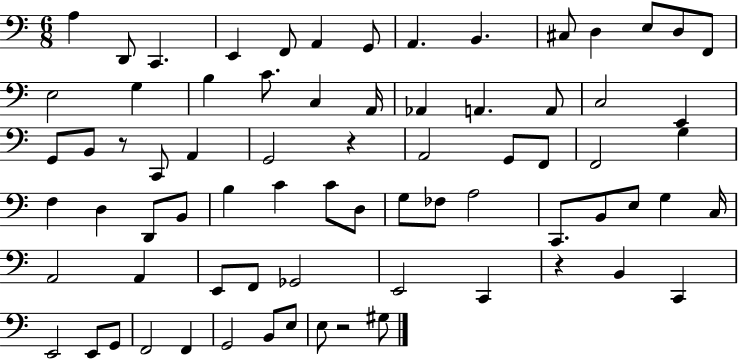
{
  \clef bass
  \numericTimeSignature
  \time 6/8
  \key c \major
  a4 d,8 c,4. | e,4 f,8 a,4 g,8 | a,4. b,4. | cis8 d4 e8 d8 f,8 | \break e2 g4 | b4 c'8. c4 a,16 | aes,4 a,4. a,8 | c2 e,4 | \break g,8 b,8 r8 c,8 a,4 | g,2 r4 | a,2 g,8 f,8 | f,2 g4 | \break f4 d4 d,8 b,8 | b4 c'4 c'8 d8 | g8 fes8 a2 | c,8. b,8 e8 g4 c16 | \break a,2 a,4 | e,8 f,8 ges,2 | e,2 c,4 | r4 b,4 c,4 | \break e,2 e,8 g,8 | f,2 f,4 | g,2 b,8 e8 | e8 r2 gis8 | \break \bar "|."
}